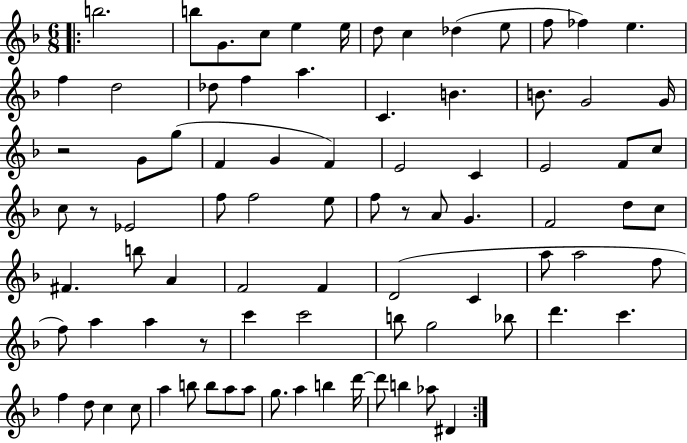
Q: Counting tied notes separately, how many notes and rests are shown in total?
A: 85